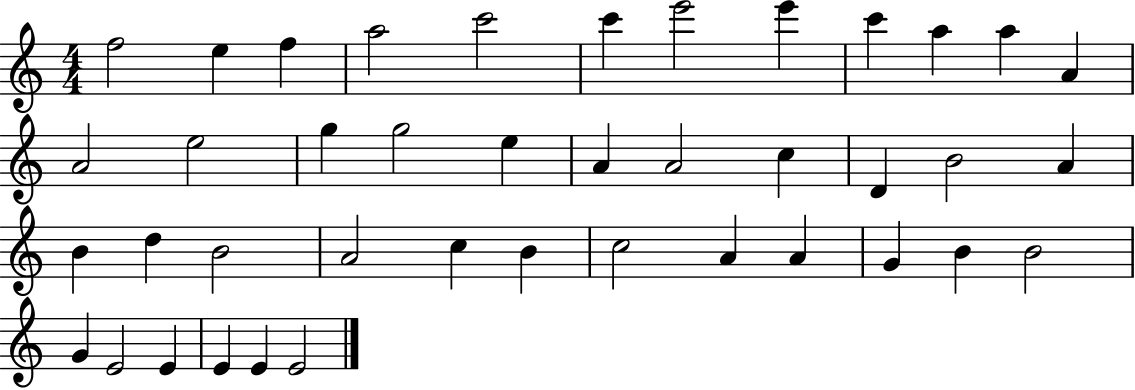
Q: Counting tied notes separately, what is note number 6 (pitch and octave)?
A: C6